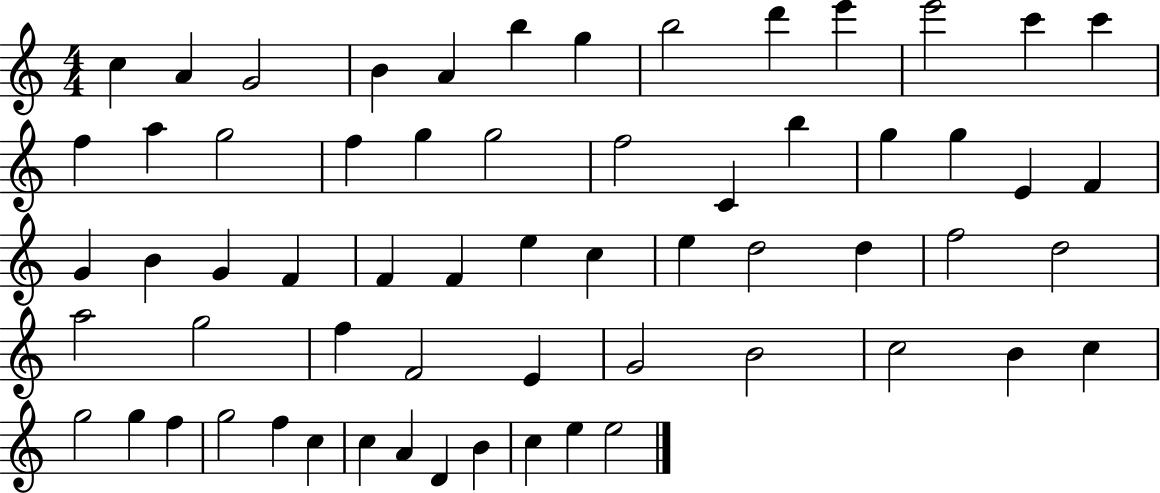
{
  \clef treble
  \numericTimeSignature
  \time 4/4
  \key c \major
  c''4 a'4 g'2 | b'4 a'4 b''4 g''4 | b''2 d'''4 e'''4 | e'''2 c'''4 c'''4 | \break f''4 a''4 g''2 | f''4 g''4 g''2 | f''2 c'4 b''4 | g''4 g''4 e'4 f'4 | \break g'4 b'4 g'4 f'4 | f'4 f'4 e''4 c''4 | e''4 d''2 d''4 | f''2 d''2 | \break a''2 g''2 | f''4 f'2 e'4 | g'2 b'2 | c''2 b'4 c''4 | \break g''2 g''4 f''4 | g''2 f''4 c''4 | c''4 a'4 d'4 b'4 | c''4 e''4 e''2 | \break \bar "|."
}